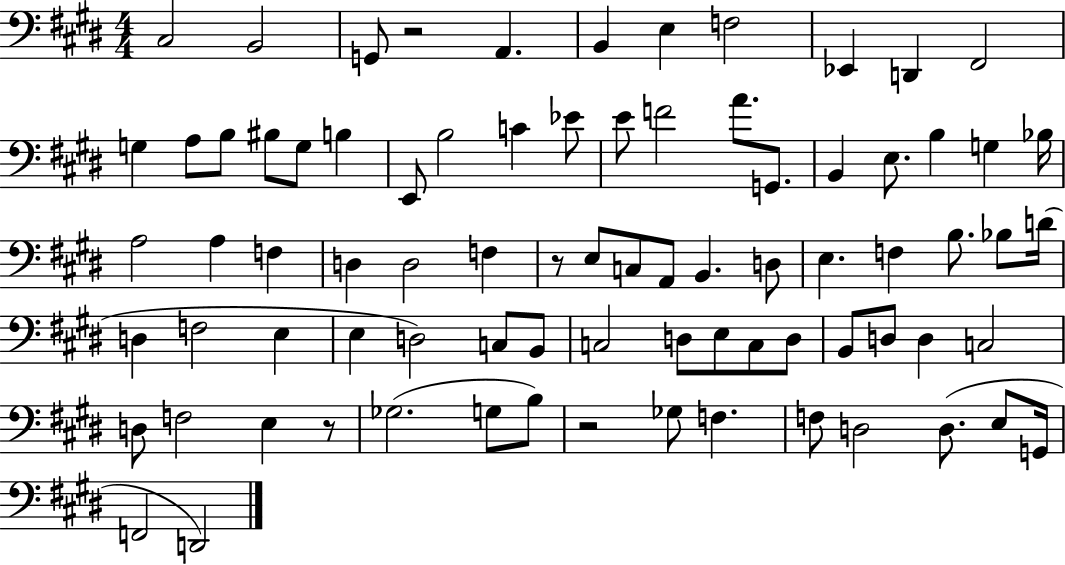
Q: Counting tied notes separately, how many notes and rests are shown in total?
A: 80